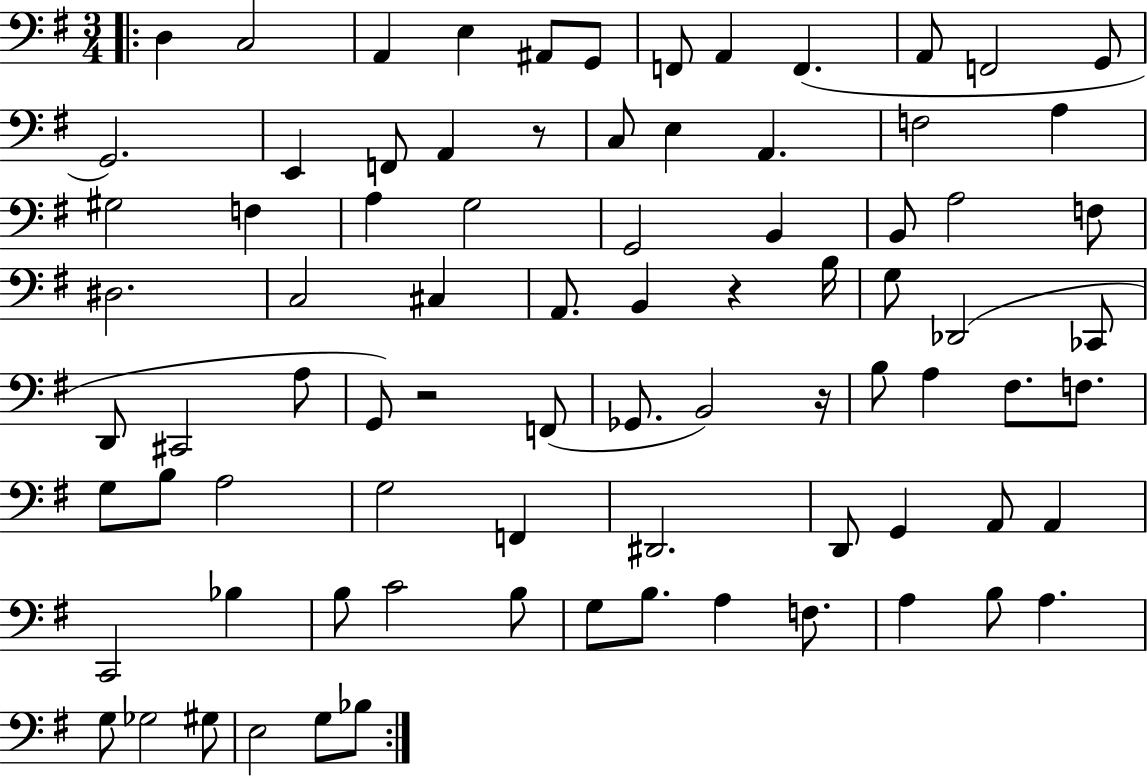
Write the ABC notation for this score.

X:1
T:
M:3/4
L:1/8
K:G clef=bass
|: D,2 C,4 | A,,2 E,2 ^A,, G,, | =F,, A,,2 (=F,,3 | A,, =F,,4 G,, |
G,,6) | E,,2 =F,, A,,2 z | C, E,2 A,,3 | =F,4 A,2 |
^G,4 =F,2 | A,2 G,4 | G,,4 B,,2 | B,, A,4 =F, |
^D,6 | C,4 ^C,2 | A,,3/2 B,,2 z2 B,/2 | G, (_D,,4 _C,, |
D,, ^C,,4 A, | G,,) z4 (=F,, | _G,,3/2 B,,4) z/2 | B, A,2 F,3/2 =F,3/2 |
G, B, A,4 | G,4 =F,,2 | ^D,,6 | D,, G,,2 A,, A,,2 |
C,,4 _B,2 | B, C4 B, | G, B,3/2 A,2 =F,3/2 | A,2 B, A,3 |
G, _G,4 ^G, | E,4 G, _B, :|